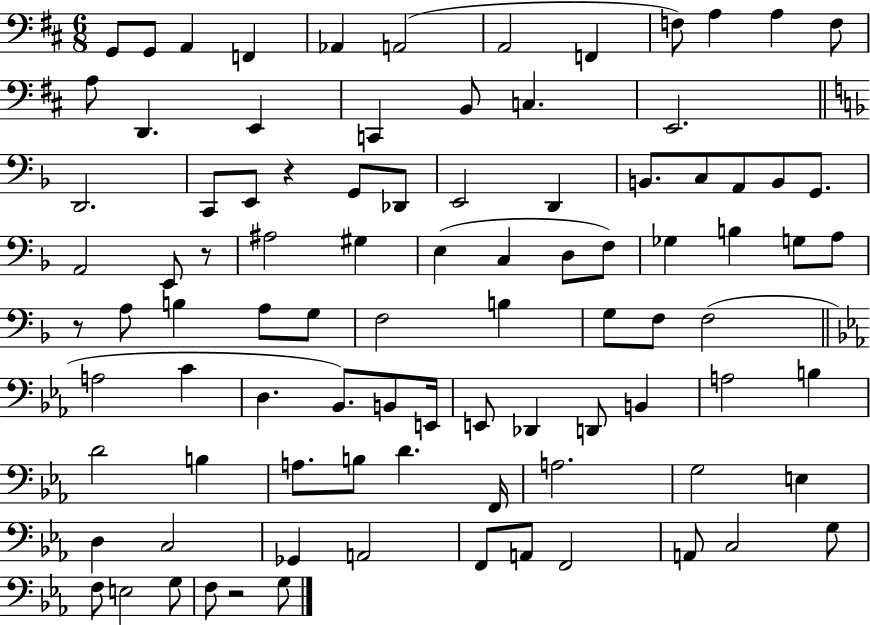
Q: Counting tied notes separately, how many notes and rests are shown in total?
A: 92